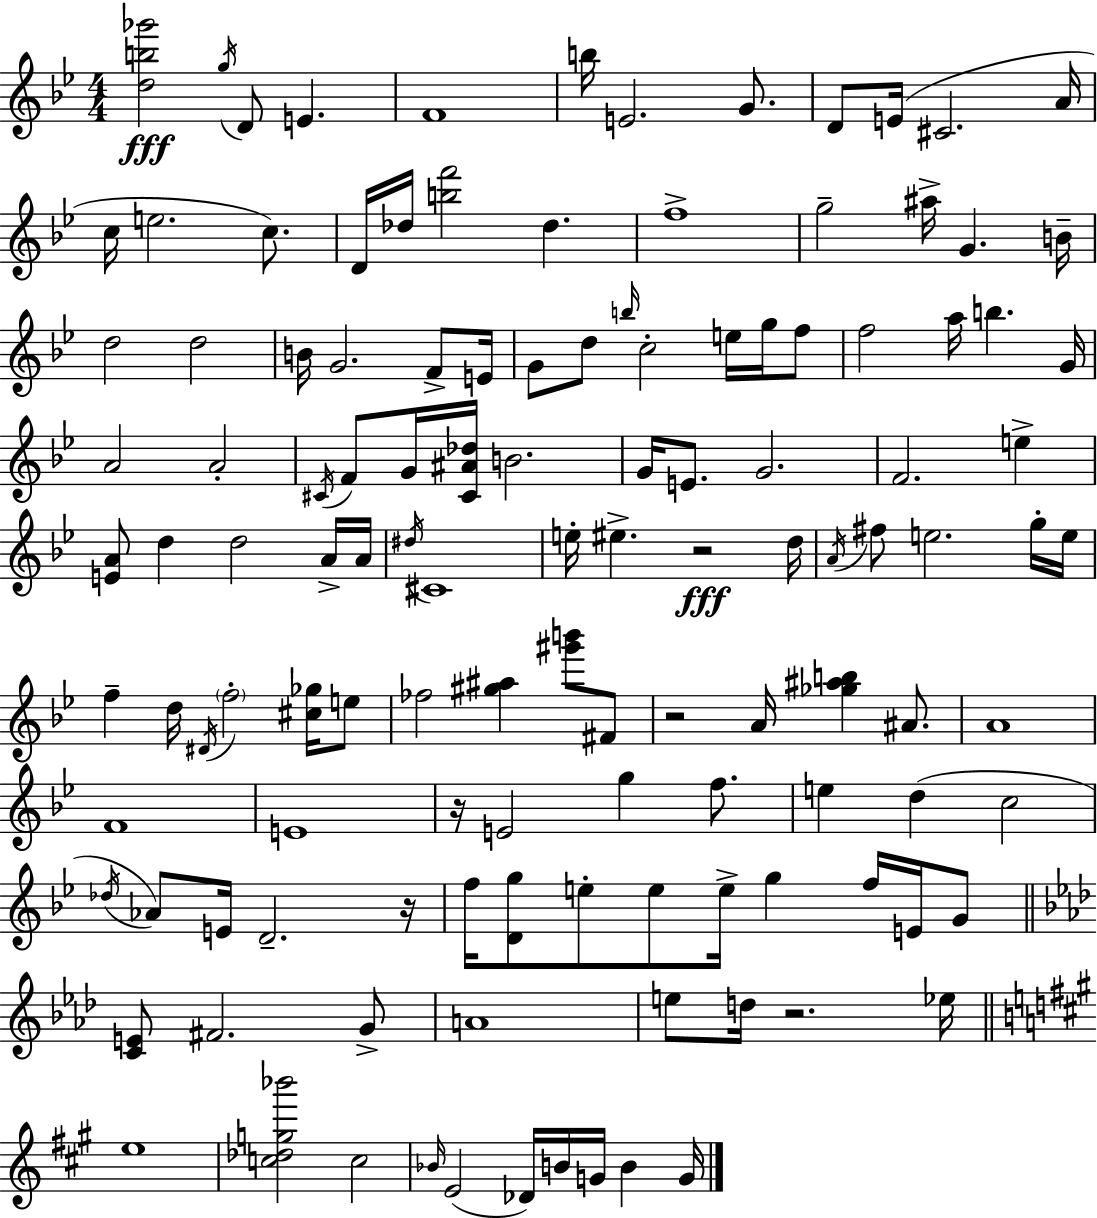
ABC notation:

X:1
T:
M:4/4
L:1/8
K:Gm
!fff![d=b_g']4 {/=g/2} D =E3 | F8 | =b/2 =E6 G3/2 | D (=E/2 ^C6 A/2 |
c/2 =e6 c3/2) | D/2 _d/2 [=bf']4 _d3 | !accent!f8 | !tenuto!g4 !accent!^a/2 G3 !tenuto!=B/2 |
d4 d4 | =B/2 G6 !accent!F =E/2 | G d {=b/2} .c4 =e/2 g/2 f | f4 a/2 =b3 G/2 |
A4 .A4 | {/^C/2} F G/2 [^C^A_d]/2 =B6 | G/2 =E3/2 G6 | F6 !accent!=e2 |
[=EA] d2 d4 !accent!A/2 A/2 | {/^d/2} ^C8 | .=e/2 !accent!^e3 !fff!z4 d/2 | {/A/2} ^f =e6 .g/2 =e/2 |
!tenuto!f2 d/2 {/^D/2} .f4 [^c_g]/2 =e | _f4 [^g^a]2 [^g'=b'] ^F | z4 A/2 [_g^a=b]2 ^A3/2 | A8 |
F8 | =E8 | z/2 =E4 g2 f3/2 | =e2 (d2 c4 |
{/_d/2} _A) =E/2 !tenuto!=D6 z/2 | f/2 [Dg] .=e =e !accent!=e/2 g2 f/2 =E/2 G ||
K:Ab
[C=E] ^F6 !accent!G | =A8 | =e =d/2 z6 _e/2 ||
K:A
e8 | [=c_d=g_b']4 =c4 | {_B/2} (E4 _D/2) =B/2 =G/2 =B2 =G/2 |]